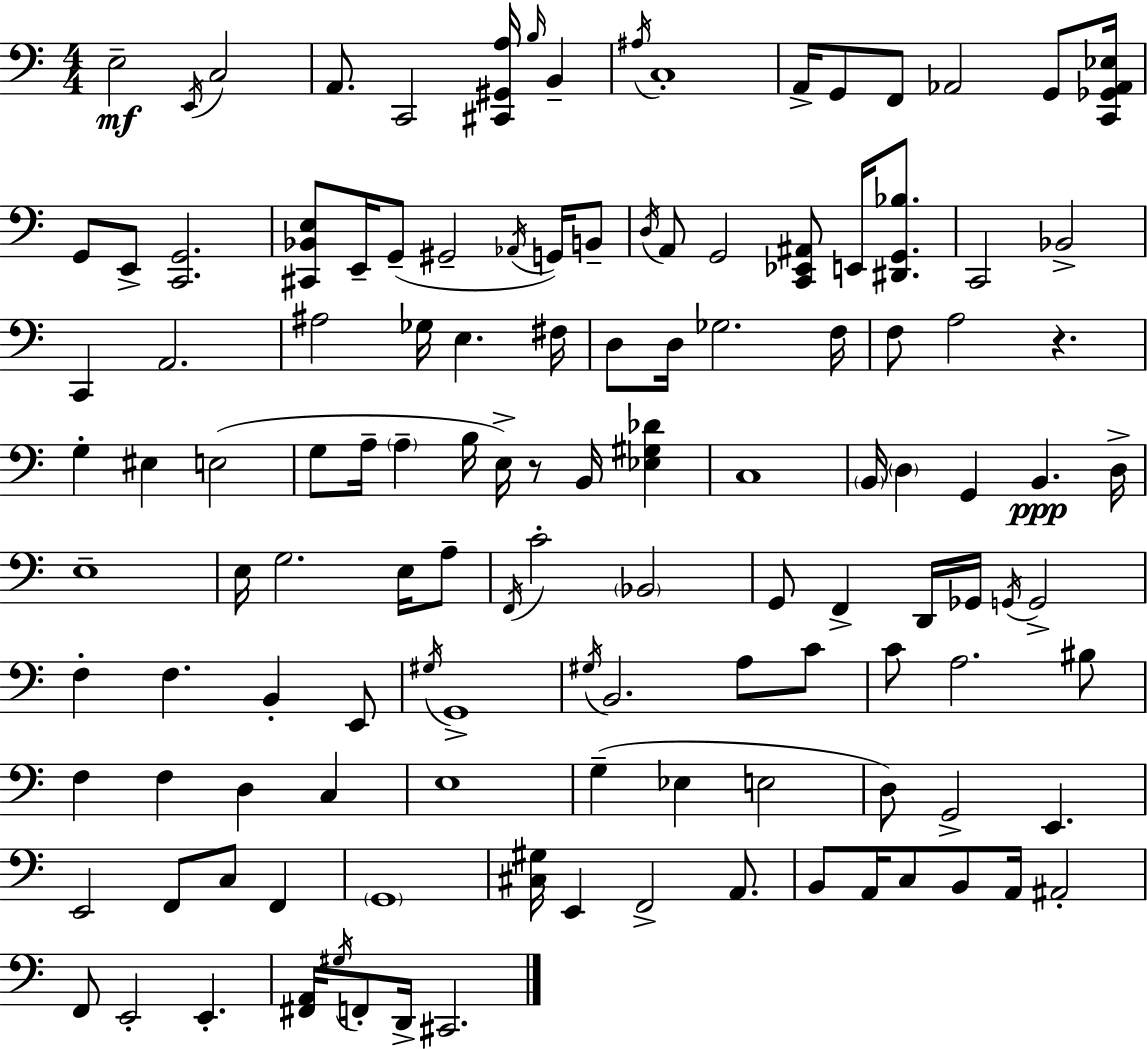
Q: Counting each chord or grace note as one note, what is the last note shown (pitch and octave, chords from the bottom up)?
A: C#2